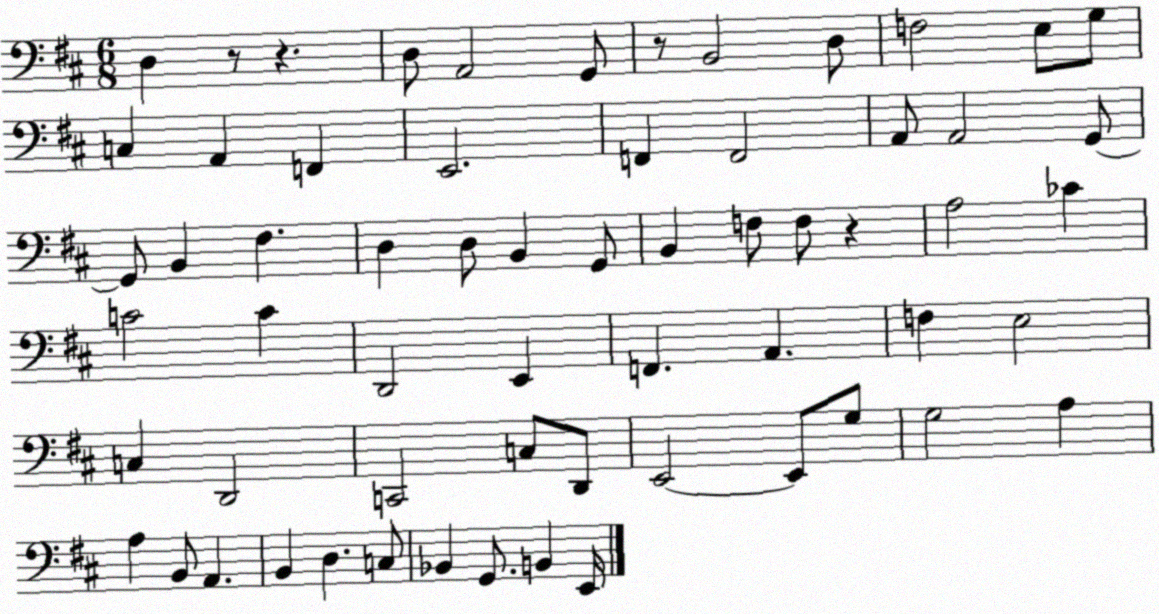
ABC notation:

X:1
T:
M:6/8
L:1/8
K:D clef=bass
D,2 z z3 | D, A,,4 G,, | z B,,4 D, | =F,4 E, G, |
=C,2 A,,2 =F,,2 | E,,6 | =F,,2 =F,,4 | A,, A,,4 G,,- |
G,, B,,2 F,3 | D,2 D, B,,2 G,, | B,,2 =F, =F, z2 | A,4 _C2 |
=C4 =C2 | D,,4 E,,2 | =F,,3 A,,3 | =F,2 E,4 |
=C,2 D,,4 | =C,,4 =C, D,, | E,,4- E,, G, | G,4 A,2 |
A,2 B,, A,,3 | B,,2 D,3 =C, | _B,,2 G,,3/2 =B,,2 E,,/2 |]